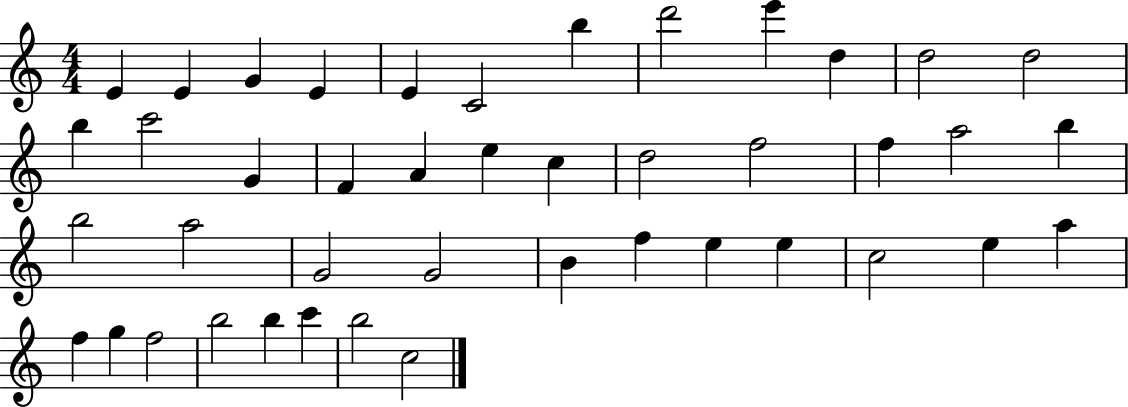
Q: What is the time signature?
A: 4/4